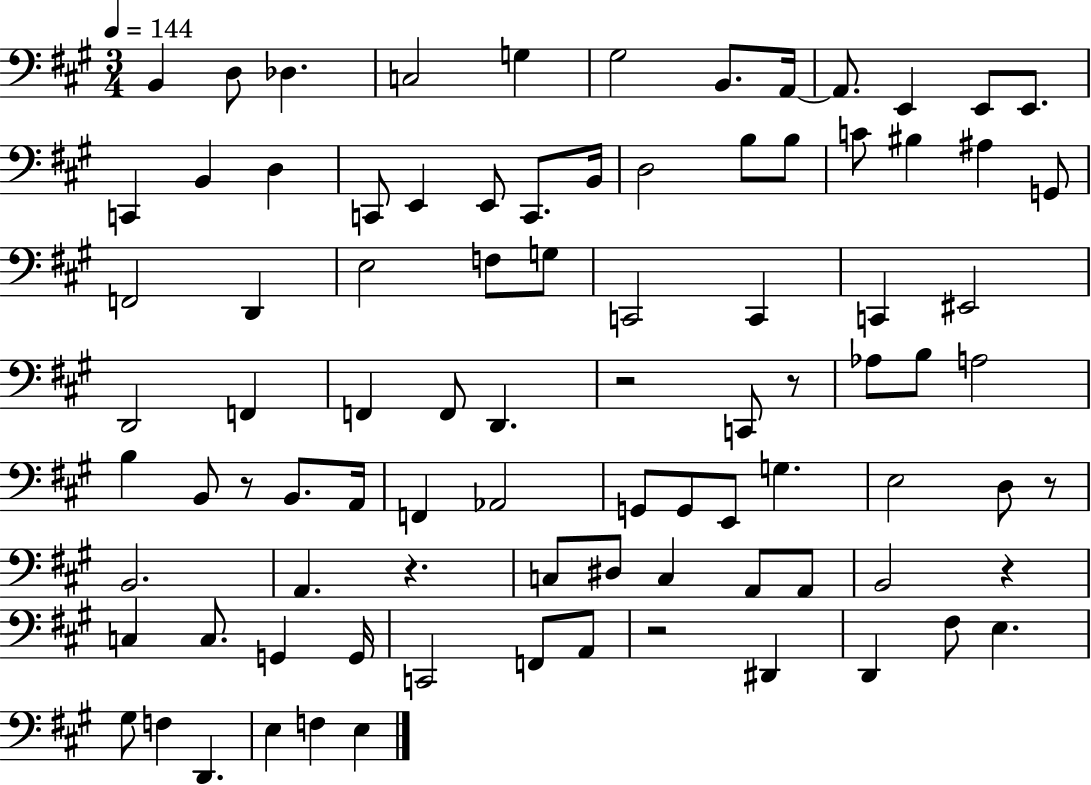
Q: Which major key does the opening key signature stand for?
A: A major